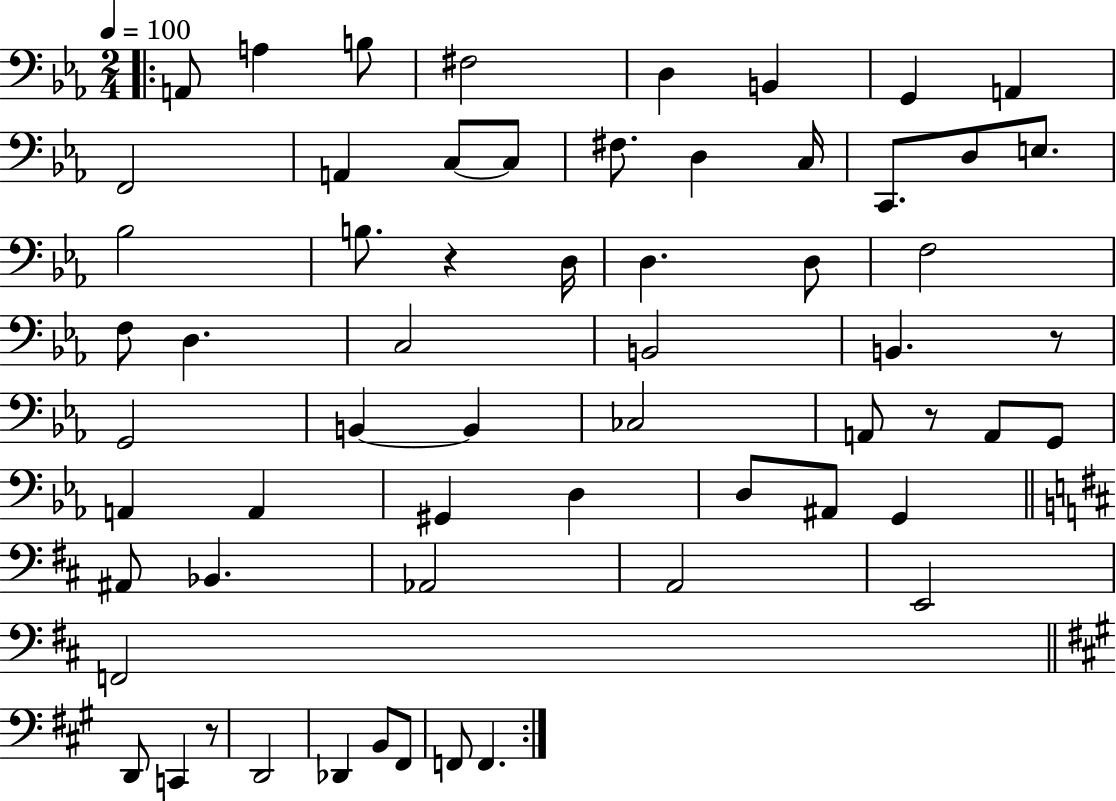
{
  \clef bass
  \numericTimeSignature
  \time 2/4
  \key ees \major
  \tempo 4 = 100
  \repeat volta 2 { \bar ".|:" a,8 a4 b8 | fis2 | d4 b,4 | g,4 a,4 | \break f,2 | a,4 c8~ c8 | fis8. d4 c16 | c,8. d8 e8. | \break bes2 | b8. r4 d16 | d4. d8 | f2 | \break f8 d4. | c2 | b,2 | b,4. r8 | \break g,2 | b,4~ b,4 | ces2 | a,8 r8 a,8 g,8 | \break a,4 a,4 | gis,4 d4 | d8 ais,8 g,4 | \bar "||" \break \key d \major ais,8 bes,4. | aes,2 | a,2 | e,2 | \break f,2 | \bar "||" \break \key a \major d,8 c,4 r8 | d,2 | des,4 b,8 fis,8 | f,8 f,4. | \break }
}